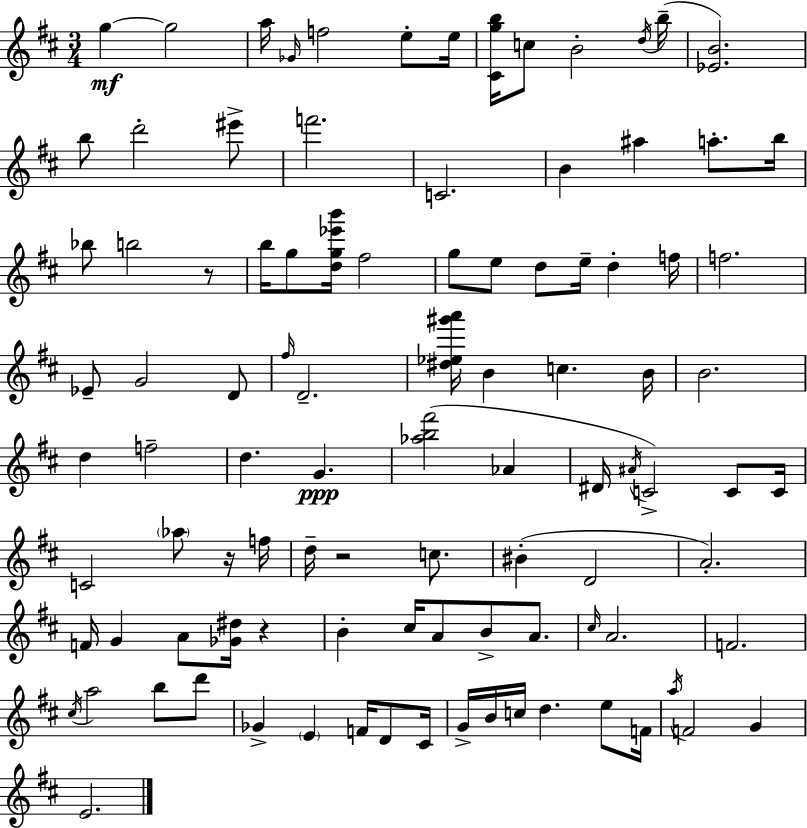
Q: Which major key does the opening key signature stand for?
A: D major